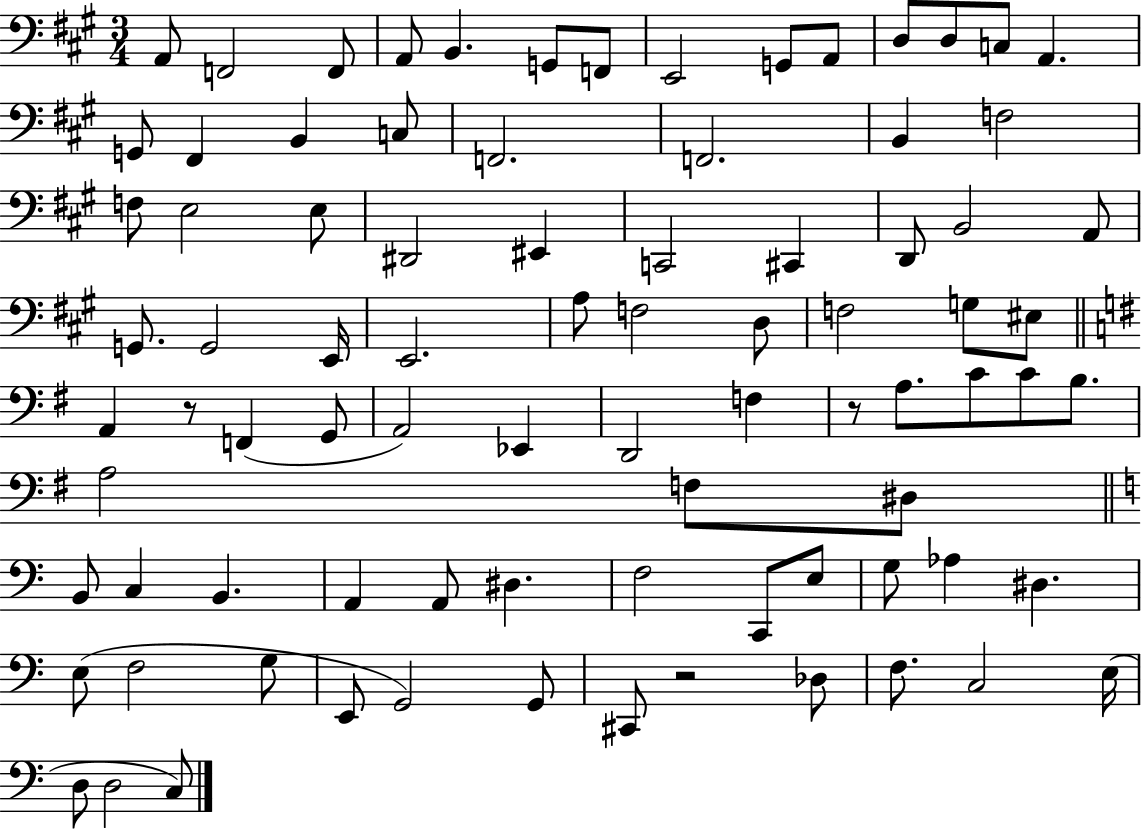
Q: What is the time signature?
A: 3/4